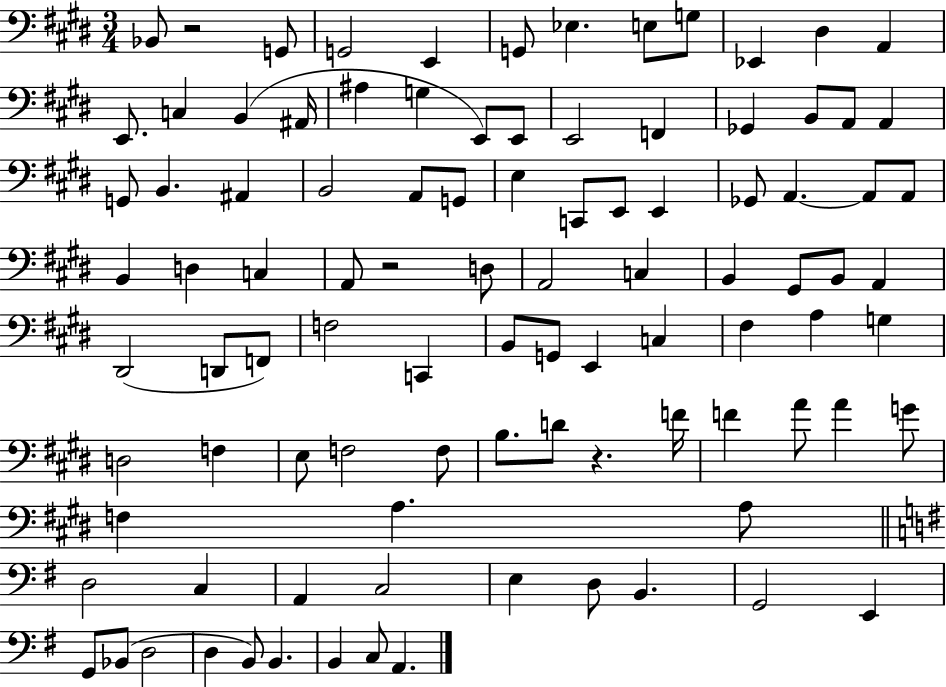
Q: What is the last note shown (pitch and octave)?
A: A2